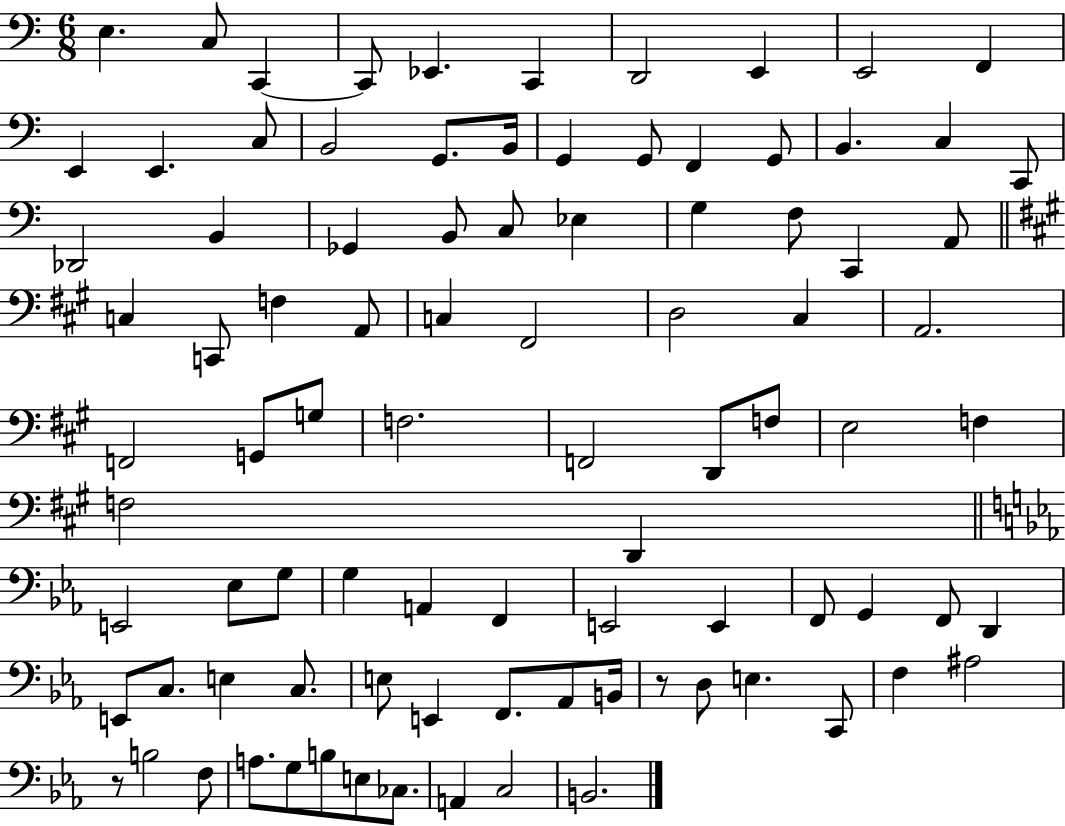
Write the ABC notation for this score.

X:1
T:
M:6/8
L:1/8
K:C clef=bass
E,3 C, C,,2- | C,, _E,,3 C,,2 | D,,4 E,,2 | E,,4 F,,2 |
E,,2 E,,3 C, | B,,4 G,,3/2 B,,/2 | G,,2 G,, F,,2 G,, | B,,3 C,2 C,, |
_D,,4 B,,2 | _G,,2 B,, C, _E,2 | G,2 F, C,,2 A,, ||
K:A clef=bass
=C,2 =C,, =F,2 A,, | =C,2 F,,4 | D,4 C,2 | A,,6 |
=F,,4 =G,, =G, | =F,6 | =F,,4 D,, =F, | E,4 =F,2 |
=F,4 D,,2 ||
K:Eb clef=bass
=E,,4 _E, G, | G,2 =A,,2 F,,2 | =E,,4 =E,,2 | F,, G,,2 F,, D,,2 |
=E,, C,3/2 =E,2 C,3/2 | =E, =E,,2 F,,3/2 A,, =B,,/2 | z D, =E,3 C,, | F,2 ^A,4 |
z =B,4 F, | =A,3/2 G, =B, =E, _C,3/2 | =A,,2 C,4 | =B,,6 |]